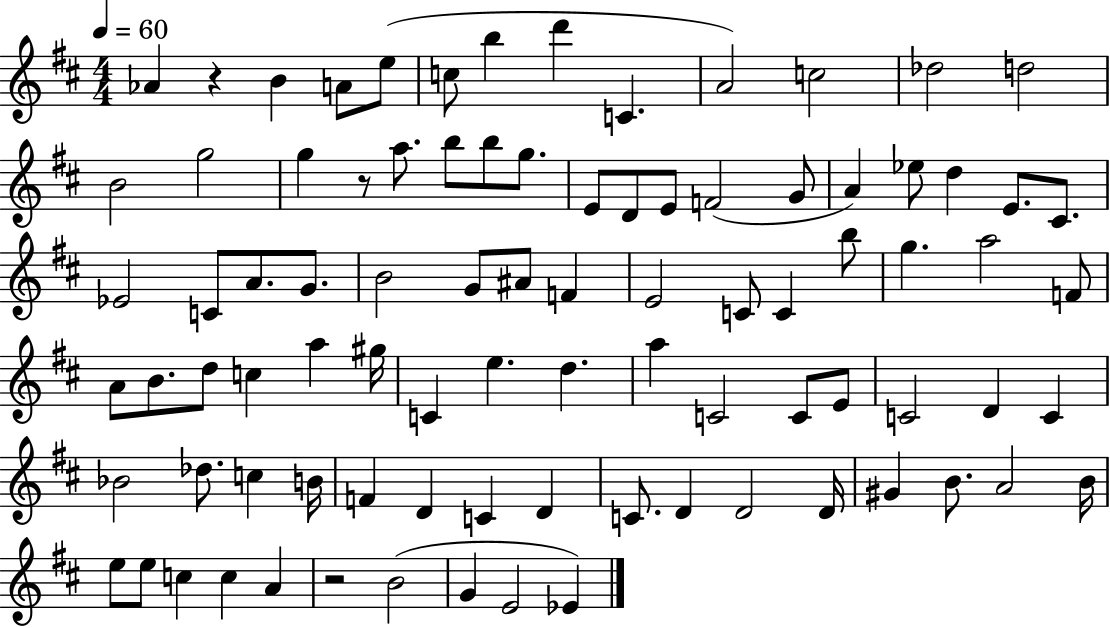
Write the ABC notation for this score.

X:1
T:
M:4/4
L:1/8
Q:1/4=60
K:D
_A2 z2 B2 =A (e | =c b2 d'2 =C3 | A4) =c4 | _d4 =d4 |
B4 g4 | g2 z a3/2 b b g3/2 | E D E (=F4 G | A2) _e d2 =E3/2 C3/2 |
_E4 =C A3/2 G3/2 | B4 G ^A =F2 | E4 =C =C2 b | g3 a4 =F |
A B3/2 d =c2 a2 ^g/2 | =C2 e3 d3 | a2 =C4 =C E | =C4 D2 =C2 |
_B4 _d3/2 =c2 =B/2 | =F2 D2 =C2 D2 | =C3/2 D2 D4 D/2 | ^G2 B3/2 A4 B/2 |
e e =c2 =c2 A2 | z4 (B4 | G2 E4 _E2) |]